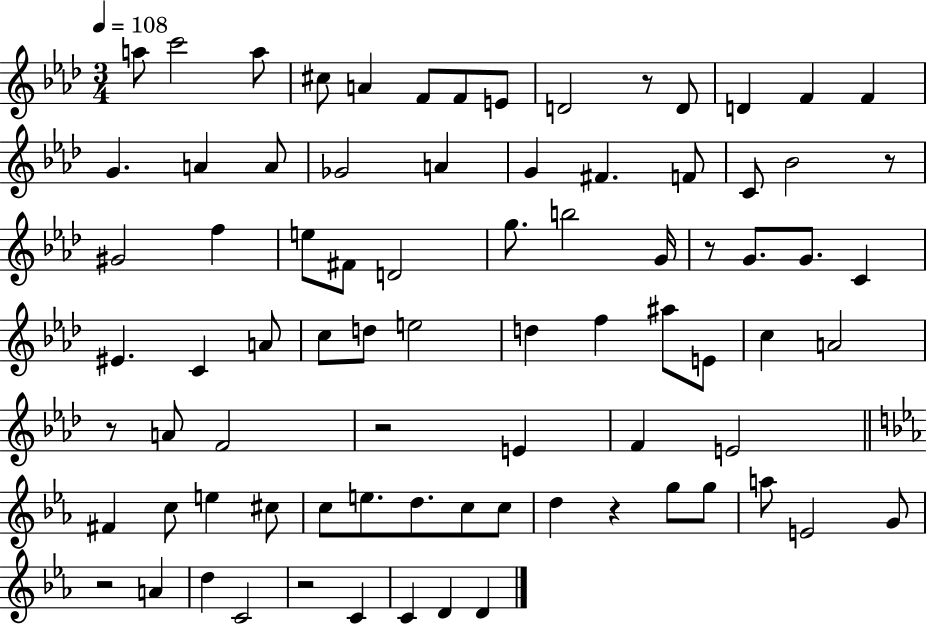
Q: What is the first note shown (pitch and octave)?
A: A5